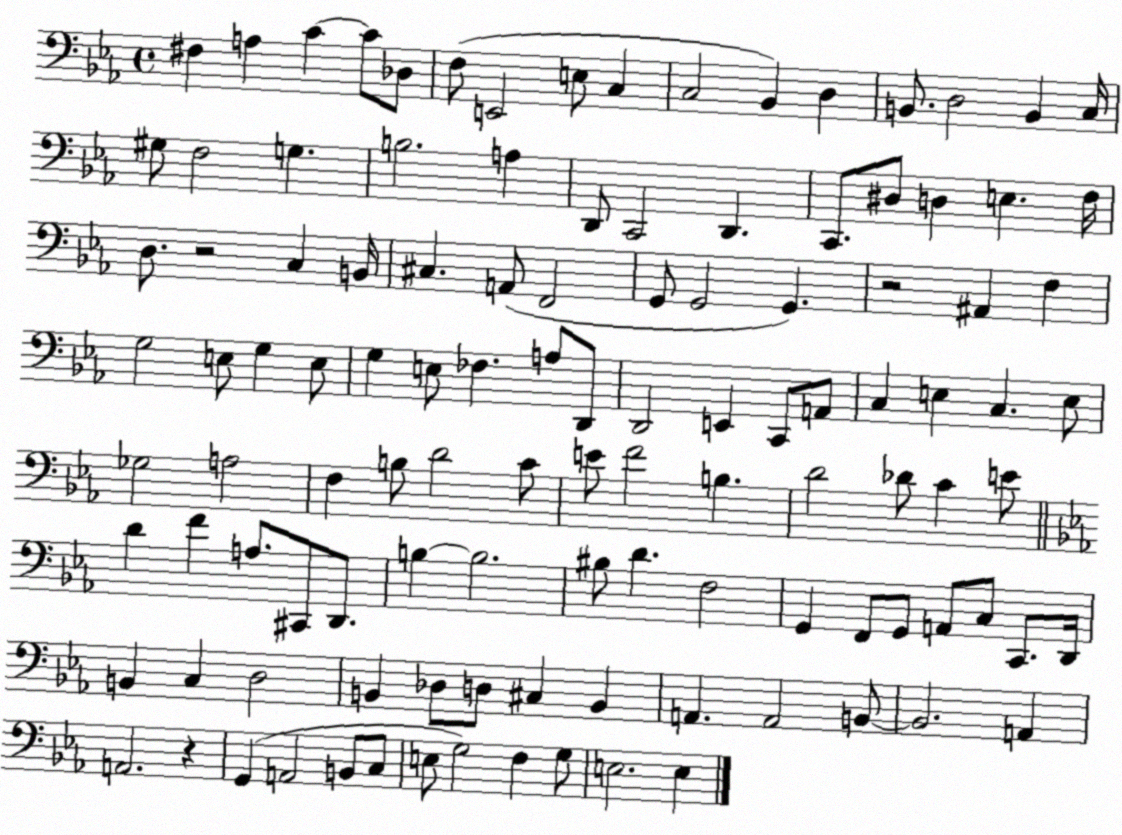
X:1
T:
M:C
L:1/8
K:Eb clef=bass
^F,2 =A,2 C2- C _D, | (F, =E,,4 =E, C,2 | C,4 B,,2) D,2 | =B,,3/2 D,4 =B,,2 C,/2 |
^G, F,4 =G,3 | =B,6 =A,2 | D,, C,,4 D,,3 | C,,3/2 ^D, =D,2 =E,3 F,/2 |
D,3/2 z4 C,2 =B,,/2 | ^C,3 (=A,, F,,4 | G,, G,,4 G,,3) | z4 ^A,,2 F,2 |
G,4 =E, G,2 =E, | G,2 =E, _F,3 =A, D,, | D,,4 =E,,2 C,, =A,, | C,2 =E,2 C,3 =E, |
_G,4 =A,4 | F,2 =B, D4 C | =E F4 =B,3 | D4 _D C2 =E ||
K:Cm clef=bass
D2 F2 =A,3/2 ^C,, D,,3/2 | =B,2- =B,6 | ^B, D3 F,4 | G,,2 F,, G,, =A,, C, C,,3/2 D,,/2 |
=B,,2 C,2 D,4 | =B,,2 _D, =D, ^C,2 =B,,2 | =A,,3 =A,,4 =B,,- | =B,,6 =A,,2 |
=A,,6 z2 | (G,,2 =A,,4 =B,, C, | =E, G,4) F,2 G, | =E,6 =E,2 |]